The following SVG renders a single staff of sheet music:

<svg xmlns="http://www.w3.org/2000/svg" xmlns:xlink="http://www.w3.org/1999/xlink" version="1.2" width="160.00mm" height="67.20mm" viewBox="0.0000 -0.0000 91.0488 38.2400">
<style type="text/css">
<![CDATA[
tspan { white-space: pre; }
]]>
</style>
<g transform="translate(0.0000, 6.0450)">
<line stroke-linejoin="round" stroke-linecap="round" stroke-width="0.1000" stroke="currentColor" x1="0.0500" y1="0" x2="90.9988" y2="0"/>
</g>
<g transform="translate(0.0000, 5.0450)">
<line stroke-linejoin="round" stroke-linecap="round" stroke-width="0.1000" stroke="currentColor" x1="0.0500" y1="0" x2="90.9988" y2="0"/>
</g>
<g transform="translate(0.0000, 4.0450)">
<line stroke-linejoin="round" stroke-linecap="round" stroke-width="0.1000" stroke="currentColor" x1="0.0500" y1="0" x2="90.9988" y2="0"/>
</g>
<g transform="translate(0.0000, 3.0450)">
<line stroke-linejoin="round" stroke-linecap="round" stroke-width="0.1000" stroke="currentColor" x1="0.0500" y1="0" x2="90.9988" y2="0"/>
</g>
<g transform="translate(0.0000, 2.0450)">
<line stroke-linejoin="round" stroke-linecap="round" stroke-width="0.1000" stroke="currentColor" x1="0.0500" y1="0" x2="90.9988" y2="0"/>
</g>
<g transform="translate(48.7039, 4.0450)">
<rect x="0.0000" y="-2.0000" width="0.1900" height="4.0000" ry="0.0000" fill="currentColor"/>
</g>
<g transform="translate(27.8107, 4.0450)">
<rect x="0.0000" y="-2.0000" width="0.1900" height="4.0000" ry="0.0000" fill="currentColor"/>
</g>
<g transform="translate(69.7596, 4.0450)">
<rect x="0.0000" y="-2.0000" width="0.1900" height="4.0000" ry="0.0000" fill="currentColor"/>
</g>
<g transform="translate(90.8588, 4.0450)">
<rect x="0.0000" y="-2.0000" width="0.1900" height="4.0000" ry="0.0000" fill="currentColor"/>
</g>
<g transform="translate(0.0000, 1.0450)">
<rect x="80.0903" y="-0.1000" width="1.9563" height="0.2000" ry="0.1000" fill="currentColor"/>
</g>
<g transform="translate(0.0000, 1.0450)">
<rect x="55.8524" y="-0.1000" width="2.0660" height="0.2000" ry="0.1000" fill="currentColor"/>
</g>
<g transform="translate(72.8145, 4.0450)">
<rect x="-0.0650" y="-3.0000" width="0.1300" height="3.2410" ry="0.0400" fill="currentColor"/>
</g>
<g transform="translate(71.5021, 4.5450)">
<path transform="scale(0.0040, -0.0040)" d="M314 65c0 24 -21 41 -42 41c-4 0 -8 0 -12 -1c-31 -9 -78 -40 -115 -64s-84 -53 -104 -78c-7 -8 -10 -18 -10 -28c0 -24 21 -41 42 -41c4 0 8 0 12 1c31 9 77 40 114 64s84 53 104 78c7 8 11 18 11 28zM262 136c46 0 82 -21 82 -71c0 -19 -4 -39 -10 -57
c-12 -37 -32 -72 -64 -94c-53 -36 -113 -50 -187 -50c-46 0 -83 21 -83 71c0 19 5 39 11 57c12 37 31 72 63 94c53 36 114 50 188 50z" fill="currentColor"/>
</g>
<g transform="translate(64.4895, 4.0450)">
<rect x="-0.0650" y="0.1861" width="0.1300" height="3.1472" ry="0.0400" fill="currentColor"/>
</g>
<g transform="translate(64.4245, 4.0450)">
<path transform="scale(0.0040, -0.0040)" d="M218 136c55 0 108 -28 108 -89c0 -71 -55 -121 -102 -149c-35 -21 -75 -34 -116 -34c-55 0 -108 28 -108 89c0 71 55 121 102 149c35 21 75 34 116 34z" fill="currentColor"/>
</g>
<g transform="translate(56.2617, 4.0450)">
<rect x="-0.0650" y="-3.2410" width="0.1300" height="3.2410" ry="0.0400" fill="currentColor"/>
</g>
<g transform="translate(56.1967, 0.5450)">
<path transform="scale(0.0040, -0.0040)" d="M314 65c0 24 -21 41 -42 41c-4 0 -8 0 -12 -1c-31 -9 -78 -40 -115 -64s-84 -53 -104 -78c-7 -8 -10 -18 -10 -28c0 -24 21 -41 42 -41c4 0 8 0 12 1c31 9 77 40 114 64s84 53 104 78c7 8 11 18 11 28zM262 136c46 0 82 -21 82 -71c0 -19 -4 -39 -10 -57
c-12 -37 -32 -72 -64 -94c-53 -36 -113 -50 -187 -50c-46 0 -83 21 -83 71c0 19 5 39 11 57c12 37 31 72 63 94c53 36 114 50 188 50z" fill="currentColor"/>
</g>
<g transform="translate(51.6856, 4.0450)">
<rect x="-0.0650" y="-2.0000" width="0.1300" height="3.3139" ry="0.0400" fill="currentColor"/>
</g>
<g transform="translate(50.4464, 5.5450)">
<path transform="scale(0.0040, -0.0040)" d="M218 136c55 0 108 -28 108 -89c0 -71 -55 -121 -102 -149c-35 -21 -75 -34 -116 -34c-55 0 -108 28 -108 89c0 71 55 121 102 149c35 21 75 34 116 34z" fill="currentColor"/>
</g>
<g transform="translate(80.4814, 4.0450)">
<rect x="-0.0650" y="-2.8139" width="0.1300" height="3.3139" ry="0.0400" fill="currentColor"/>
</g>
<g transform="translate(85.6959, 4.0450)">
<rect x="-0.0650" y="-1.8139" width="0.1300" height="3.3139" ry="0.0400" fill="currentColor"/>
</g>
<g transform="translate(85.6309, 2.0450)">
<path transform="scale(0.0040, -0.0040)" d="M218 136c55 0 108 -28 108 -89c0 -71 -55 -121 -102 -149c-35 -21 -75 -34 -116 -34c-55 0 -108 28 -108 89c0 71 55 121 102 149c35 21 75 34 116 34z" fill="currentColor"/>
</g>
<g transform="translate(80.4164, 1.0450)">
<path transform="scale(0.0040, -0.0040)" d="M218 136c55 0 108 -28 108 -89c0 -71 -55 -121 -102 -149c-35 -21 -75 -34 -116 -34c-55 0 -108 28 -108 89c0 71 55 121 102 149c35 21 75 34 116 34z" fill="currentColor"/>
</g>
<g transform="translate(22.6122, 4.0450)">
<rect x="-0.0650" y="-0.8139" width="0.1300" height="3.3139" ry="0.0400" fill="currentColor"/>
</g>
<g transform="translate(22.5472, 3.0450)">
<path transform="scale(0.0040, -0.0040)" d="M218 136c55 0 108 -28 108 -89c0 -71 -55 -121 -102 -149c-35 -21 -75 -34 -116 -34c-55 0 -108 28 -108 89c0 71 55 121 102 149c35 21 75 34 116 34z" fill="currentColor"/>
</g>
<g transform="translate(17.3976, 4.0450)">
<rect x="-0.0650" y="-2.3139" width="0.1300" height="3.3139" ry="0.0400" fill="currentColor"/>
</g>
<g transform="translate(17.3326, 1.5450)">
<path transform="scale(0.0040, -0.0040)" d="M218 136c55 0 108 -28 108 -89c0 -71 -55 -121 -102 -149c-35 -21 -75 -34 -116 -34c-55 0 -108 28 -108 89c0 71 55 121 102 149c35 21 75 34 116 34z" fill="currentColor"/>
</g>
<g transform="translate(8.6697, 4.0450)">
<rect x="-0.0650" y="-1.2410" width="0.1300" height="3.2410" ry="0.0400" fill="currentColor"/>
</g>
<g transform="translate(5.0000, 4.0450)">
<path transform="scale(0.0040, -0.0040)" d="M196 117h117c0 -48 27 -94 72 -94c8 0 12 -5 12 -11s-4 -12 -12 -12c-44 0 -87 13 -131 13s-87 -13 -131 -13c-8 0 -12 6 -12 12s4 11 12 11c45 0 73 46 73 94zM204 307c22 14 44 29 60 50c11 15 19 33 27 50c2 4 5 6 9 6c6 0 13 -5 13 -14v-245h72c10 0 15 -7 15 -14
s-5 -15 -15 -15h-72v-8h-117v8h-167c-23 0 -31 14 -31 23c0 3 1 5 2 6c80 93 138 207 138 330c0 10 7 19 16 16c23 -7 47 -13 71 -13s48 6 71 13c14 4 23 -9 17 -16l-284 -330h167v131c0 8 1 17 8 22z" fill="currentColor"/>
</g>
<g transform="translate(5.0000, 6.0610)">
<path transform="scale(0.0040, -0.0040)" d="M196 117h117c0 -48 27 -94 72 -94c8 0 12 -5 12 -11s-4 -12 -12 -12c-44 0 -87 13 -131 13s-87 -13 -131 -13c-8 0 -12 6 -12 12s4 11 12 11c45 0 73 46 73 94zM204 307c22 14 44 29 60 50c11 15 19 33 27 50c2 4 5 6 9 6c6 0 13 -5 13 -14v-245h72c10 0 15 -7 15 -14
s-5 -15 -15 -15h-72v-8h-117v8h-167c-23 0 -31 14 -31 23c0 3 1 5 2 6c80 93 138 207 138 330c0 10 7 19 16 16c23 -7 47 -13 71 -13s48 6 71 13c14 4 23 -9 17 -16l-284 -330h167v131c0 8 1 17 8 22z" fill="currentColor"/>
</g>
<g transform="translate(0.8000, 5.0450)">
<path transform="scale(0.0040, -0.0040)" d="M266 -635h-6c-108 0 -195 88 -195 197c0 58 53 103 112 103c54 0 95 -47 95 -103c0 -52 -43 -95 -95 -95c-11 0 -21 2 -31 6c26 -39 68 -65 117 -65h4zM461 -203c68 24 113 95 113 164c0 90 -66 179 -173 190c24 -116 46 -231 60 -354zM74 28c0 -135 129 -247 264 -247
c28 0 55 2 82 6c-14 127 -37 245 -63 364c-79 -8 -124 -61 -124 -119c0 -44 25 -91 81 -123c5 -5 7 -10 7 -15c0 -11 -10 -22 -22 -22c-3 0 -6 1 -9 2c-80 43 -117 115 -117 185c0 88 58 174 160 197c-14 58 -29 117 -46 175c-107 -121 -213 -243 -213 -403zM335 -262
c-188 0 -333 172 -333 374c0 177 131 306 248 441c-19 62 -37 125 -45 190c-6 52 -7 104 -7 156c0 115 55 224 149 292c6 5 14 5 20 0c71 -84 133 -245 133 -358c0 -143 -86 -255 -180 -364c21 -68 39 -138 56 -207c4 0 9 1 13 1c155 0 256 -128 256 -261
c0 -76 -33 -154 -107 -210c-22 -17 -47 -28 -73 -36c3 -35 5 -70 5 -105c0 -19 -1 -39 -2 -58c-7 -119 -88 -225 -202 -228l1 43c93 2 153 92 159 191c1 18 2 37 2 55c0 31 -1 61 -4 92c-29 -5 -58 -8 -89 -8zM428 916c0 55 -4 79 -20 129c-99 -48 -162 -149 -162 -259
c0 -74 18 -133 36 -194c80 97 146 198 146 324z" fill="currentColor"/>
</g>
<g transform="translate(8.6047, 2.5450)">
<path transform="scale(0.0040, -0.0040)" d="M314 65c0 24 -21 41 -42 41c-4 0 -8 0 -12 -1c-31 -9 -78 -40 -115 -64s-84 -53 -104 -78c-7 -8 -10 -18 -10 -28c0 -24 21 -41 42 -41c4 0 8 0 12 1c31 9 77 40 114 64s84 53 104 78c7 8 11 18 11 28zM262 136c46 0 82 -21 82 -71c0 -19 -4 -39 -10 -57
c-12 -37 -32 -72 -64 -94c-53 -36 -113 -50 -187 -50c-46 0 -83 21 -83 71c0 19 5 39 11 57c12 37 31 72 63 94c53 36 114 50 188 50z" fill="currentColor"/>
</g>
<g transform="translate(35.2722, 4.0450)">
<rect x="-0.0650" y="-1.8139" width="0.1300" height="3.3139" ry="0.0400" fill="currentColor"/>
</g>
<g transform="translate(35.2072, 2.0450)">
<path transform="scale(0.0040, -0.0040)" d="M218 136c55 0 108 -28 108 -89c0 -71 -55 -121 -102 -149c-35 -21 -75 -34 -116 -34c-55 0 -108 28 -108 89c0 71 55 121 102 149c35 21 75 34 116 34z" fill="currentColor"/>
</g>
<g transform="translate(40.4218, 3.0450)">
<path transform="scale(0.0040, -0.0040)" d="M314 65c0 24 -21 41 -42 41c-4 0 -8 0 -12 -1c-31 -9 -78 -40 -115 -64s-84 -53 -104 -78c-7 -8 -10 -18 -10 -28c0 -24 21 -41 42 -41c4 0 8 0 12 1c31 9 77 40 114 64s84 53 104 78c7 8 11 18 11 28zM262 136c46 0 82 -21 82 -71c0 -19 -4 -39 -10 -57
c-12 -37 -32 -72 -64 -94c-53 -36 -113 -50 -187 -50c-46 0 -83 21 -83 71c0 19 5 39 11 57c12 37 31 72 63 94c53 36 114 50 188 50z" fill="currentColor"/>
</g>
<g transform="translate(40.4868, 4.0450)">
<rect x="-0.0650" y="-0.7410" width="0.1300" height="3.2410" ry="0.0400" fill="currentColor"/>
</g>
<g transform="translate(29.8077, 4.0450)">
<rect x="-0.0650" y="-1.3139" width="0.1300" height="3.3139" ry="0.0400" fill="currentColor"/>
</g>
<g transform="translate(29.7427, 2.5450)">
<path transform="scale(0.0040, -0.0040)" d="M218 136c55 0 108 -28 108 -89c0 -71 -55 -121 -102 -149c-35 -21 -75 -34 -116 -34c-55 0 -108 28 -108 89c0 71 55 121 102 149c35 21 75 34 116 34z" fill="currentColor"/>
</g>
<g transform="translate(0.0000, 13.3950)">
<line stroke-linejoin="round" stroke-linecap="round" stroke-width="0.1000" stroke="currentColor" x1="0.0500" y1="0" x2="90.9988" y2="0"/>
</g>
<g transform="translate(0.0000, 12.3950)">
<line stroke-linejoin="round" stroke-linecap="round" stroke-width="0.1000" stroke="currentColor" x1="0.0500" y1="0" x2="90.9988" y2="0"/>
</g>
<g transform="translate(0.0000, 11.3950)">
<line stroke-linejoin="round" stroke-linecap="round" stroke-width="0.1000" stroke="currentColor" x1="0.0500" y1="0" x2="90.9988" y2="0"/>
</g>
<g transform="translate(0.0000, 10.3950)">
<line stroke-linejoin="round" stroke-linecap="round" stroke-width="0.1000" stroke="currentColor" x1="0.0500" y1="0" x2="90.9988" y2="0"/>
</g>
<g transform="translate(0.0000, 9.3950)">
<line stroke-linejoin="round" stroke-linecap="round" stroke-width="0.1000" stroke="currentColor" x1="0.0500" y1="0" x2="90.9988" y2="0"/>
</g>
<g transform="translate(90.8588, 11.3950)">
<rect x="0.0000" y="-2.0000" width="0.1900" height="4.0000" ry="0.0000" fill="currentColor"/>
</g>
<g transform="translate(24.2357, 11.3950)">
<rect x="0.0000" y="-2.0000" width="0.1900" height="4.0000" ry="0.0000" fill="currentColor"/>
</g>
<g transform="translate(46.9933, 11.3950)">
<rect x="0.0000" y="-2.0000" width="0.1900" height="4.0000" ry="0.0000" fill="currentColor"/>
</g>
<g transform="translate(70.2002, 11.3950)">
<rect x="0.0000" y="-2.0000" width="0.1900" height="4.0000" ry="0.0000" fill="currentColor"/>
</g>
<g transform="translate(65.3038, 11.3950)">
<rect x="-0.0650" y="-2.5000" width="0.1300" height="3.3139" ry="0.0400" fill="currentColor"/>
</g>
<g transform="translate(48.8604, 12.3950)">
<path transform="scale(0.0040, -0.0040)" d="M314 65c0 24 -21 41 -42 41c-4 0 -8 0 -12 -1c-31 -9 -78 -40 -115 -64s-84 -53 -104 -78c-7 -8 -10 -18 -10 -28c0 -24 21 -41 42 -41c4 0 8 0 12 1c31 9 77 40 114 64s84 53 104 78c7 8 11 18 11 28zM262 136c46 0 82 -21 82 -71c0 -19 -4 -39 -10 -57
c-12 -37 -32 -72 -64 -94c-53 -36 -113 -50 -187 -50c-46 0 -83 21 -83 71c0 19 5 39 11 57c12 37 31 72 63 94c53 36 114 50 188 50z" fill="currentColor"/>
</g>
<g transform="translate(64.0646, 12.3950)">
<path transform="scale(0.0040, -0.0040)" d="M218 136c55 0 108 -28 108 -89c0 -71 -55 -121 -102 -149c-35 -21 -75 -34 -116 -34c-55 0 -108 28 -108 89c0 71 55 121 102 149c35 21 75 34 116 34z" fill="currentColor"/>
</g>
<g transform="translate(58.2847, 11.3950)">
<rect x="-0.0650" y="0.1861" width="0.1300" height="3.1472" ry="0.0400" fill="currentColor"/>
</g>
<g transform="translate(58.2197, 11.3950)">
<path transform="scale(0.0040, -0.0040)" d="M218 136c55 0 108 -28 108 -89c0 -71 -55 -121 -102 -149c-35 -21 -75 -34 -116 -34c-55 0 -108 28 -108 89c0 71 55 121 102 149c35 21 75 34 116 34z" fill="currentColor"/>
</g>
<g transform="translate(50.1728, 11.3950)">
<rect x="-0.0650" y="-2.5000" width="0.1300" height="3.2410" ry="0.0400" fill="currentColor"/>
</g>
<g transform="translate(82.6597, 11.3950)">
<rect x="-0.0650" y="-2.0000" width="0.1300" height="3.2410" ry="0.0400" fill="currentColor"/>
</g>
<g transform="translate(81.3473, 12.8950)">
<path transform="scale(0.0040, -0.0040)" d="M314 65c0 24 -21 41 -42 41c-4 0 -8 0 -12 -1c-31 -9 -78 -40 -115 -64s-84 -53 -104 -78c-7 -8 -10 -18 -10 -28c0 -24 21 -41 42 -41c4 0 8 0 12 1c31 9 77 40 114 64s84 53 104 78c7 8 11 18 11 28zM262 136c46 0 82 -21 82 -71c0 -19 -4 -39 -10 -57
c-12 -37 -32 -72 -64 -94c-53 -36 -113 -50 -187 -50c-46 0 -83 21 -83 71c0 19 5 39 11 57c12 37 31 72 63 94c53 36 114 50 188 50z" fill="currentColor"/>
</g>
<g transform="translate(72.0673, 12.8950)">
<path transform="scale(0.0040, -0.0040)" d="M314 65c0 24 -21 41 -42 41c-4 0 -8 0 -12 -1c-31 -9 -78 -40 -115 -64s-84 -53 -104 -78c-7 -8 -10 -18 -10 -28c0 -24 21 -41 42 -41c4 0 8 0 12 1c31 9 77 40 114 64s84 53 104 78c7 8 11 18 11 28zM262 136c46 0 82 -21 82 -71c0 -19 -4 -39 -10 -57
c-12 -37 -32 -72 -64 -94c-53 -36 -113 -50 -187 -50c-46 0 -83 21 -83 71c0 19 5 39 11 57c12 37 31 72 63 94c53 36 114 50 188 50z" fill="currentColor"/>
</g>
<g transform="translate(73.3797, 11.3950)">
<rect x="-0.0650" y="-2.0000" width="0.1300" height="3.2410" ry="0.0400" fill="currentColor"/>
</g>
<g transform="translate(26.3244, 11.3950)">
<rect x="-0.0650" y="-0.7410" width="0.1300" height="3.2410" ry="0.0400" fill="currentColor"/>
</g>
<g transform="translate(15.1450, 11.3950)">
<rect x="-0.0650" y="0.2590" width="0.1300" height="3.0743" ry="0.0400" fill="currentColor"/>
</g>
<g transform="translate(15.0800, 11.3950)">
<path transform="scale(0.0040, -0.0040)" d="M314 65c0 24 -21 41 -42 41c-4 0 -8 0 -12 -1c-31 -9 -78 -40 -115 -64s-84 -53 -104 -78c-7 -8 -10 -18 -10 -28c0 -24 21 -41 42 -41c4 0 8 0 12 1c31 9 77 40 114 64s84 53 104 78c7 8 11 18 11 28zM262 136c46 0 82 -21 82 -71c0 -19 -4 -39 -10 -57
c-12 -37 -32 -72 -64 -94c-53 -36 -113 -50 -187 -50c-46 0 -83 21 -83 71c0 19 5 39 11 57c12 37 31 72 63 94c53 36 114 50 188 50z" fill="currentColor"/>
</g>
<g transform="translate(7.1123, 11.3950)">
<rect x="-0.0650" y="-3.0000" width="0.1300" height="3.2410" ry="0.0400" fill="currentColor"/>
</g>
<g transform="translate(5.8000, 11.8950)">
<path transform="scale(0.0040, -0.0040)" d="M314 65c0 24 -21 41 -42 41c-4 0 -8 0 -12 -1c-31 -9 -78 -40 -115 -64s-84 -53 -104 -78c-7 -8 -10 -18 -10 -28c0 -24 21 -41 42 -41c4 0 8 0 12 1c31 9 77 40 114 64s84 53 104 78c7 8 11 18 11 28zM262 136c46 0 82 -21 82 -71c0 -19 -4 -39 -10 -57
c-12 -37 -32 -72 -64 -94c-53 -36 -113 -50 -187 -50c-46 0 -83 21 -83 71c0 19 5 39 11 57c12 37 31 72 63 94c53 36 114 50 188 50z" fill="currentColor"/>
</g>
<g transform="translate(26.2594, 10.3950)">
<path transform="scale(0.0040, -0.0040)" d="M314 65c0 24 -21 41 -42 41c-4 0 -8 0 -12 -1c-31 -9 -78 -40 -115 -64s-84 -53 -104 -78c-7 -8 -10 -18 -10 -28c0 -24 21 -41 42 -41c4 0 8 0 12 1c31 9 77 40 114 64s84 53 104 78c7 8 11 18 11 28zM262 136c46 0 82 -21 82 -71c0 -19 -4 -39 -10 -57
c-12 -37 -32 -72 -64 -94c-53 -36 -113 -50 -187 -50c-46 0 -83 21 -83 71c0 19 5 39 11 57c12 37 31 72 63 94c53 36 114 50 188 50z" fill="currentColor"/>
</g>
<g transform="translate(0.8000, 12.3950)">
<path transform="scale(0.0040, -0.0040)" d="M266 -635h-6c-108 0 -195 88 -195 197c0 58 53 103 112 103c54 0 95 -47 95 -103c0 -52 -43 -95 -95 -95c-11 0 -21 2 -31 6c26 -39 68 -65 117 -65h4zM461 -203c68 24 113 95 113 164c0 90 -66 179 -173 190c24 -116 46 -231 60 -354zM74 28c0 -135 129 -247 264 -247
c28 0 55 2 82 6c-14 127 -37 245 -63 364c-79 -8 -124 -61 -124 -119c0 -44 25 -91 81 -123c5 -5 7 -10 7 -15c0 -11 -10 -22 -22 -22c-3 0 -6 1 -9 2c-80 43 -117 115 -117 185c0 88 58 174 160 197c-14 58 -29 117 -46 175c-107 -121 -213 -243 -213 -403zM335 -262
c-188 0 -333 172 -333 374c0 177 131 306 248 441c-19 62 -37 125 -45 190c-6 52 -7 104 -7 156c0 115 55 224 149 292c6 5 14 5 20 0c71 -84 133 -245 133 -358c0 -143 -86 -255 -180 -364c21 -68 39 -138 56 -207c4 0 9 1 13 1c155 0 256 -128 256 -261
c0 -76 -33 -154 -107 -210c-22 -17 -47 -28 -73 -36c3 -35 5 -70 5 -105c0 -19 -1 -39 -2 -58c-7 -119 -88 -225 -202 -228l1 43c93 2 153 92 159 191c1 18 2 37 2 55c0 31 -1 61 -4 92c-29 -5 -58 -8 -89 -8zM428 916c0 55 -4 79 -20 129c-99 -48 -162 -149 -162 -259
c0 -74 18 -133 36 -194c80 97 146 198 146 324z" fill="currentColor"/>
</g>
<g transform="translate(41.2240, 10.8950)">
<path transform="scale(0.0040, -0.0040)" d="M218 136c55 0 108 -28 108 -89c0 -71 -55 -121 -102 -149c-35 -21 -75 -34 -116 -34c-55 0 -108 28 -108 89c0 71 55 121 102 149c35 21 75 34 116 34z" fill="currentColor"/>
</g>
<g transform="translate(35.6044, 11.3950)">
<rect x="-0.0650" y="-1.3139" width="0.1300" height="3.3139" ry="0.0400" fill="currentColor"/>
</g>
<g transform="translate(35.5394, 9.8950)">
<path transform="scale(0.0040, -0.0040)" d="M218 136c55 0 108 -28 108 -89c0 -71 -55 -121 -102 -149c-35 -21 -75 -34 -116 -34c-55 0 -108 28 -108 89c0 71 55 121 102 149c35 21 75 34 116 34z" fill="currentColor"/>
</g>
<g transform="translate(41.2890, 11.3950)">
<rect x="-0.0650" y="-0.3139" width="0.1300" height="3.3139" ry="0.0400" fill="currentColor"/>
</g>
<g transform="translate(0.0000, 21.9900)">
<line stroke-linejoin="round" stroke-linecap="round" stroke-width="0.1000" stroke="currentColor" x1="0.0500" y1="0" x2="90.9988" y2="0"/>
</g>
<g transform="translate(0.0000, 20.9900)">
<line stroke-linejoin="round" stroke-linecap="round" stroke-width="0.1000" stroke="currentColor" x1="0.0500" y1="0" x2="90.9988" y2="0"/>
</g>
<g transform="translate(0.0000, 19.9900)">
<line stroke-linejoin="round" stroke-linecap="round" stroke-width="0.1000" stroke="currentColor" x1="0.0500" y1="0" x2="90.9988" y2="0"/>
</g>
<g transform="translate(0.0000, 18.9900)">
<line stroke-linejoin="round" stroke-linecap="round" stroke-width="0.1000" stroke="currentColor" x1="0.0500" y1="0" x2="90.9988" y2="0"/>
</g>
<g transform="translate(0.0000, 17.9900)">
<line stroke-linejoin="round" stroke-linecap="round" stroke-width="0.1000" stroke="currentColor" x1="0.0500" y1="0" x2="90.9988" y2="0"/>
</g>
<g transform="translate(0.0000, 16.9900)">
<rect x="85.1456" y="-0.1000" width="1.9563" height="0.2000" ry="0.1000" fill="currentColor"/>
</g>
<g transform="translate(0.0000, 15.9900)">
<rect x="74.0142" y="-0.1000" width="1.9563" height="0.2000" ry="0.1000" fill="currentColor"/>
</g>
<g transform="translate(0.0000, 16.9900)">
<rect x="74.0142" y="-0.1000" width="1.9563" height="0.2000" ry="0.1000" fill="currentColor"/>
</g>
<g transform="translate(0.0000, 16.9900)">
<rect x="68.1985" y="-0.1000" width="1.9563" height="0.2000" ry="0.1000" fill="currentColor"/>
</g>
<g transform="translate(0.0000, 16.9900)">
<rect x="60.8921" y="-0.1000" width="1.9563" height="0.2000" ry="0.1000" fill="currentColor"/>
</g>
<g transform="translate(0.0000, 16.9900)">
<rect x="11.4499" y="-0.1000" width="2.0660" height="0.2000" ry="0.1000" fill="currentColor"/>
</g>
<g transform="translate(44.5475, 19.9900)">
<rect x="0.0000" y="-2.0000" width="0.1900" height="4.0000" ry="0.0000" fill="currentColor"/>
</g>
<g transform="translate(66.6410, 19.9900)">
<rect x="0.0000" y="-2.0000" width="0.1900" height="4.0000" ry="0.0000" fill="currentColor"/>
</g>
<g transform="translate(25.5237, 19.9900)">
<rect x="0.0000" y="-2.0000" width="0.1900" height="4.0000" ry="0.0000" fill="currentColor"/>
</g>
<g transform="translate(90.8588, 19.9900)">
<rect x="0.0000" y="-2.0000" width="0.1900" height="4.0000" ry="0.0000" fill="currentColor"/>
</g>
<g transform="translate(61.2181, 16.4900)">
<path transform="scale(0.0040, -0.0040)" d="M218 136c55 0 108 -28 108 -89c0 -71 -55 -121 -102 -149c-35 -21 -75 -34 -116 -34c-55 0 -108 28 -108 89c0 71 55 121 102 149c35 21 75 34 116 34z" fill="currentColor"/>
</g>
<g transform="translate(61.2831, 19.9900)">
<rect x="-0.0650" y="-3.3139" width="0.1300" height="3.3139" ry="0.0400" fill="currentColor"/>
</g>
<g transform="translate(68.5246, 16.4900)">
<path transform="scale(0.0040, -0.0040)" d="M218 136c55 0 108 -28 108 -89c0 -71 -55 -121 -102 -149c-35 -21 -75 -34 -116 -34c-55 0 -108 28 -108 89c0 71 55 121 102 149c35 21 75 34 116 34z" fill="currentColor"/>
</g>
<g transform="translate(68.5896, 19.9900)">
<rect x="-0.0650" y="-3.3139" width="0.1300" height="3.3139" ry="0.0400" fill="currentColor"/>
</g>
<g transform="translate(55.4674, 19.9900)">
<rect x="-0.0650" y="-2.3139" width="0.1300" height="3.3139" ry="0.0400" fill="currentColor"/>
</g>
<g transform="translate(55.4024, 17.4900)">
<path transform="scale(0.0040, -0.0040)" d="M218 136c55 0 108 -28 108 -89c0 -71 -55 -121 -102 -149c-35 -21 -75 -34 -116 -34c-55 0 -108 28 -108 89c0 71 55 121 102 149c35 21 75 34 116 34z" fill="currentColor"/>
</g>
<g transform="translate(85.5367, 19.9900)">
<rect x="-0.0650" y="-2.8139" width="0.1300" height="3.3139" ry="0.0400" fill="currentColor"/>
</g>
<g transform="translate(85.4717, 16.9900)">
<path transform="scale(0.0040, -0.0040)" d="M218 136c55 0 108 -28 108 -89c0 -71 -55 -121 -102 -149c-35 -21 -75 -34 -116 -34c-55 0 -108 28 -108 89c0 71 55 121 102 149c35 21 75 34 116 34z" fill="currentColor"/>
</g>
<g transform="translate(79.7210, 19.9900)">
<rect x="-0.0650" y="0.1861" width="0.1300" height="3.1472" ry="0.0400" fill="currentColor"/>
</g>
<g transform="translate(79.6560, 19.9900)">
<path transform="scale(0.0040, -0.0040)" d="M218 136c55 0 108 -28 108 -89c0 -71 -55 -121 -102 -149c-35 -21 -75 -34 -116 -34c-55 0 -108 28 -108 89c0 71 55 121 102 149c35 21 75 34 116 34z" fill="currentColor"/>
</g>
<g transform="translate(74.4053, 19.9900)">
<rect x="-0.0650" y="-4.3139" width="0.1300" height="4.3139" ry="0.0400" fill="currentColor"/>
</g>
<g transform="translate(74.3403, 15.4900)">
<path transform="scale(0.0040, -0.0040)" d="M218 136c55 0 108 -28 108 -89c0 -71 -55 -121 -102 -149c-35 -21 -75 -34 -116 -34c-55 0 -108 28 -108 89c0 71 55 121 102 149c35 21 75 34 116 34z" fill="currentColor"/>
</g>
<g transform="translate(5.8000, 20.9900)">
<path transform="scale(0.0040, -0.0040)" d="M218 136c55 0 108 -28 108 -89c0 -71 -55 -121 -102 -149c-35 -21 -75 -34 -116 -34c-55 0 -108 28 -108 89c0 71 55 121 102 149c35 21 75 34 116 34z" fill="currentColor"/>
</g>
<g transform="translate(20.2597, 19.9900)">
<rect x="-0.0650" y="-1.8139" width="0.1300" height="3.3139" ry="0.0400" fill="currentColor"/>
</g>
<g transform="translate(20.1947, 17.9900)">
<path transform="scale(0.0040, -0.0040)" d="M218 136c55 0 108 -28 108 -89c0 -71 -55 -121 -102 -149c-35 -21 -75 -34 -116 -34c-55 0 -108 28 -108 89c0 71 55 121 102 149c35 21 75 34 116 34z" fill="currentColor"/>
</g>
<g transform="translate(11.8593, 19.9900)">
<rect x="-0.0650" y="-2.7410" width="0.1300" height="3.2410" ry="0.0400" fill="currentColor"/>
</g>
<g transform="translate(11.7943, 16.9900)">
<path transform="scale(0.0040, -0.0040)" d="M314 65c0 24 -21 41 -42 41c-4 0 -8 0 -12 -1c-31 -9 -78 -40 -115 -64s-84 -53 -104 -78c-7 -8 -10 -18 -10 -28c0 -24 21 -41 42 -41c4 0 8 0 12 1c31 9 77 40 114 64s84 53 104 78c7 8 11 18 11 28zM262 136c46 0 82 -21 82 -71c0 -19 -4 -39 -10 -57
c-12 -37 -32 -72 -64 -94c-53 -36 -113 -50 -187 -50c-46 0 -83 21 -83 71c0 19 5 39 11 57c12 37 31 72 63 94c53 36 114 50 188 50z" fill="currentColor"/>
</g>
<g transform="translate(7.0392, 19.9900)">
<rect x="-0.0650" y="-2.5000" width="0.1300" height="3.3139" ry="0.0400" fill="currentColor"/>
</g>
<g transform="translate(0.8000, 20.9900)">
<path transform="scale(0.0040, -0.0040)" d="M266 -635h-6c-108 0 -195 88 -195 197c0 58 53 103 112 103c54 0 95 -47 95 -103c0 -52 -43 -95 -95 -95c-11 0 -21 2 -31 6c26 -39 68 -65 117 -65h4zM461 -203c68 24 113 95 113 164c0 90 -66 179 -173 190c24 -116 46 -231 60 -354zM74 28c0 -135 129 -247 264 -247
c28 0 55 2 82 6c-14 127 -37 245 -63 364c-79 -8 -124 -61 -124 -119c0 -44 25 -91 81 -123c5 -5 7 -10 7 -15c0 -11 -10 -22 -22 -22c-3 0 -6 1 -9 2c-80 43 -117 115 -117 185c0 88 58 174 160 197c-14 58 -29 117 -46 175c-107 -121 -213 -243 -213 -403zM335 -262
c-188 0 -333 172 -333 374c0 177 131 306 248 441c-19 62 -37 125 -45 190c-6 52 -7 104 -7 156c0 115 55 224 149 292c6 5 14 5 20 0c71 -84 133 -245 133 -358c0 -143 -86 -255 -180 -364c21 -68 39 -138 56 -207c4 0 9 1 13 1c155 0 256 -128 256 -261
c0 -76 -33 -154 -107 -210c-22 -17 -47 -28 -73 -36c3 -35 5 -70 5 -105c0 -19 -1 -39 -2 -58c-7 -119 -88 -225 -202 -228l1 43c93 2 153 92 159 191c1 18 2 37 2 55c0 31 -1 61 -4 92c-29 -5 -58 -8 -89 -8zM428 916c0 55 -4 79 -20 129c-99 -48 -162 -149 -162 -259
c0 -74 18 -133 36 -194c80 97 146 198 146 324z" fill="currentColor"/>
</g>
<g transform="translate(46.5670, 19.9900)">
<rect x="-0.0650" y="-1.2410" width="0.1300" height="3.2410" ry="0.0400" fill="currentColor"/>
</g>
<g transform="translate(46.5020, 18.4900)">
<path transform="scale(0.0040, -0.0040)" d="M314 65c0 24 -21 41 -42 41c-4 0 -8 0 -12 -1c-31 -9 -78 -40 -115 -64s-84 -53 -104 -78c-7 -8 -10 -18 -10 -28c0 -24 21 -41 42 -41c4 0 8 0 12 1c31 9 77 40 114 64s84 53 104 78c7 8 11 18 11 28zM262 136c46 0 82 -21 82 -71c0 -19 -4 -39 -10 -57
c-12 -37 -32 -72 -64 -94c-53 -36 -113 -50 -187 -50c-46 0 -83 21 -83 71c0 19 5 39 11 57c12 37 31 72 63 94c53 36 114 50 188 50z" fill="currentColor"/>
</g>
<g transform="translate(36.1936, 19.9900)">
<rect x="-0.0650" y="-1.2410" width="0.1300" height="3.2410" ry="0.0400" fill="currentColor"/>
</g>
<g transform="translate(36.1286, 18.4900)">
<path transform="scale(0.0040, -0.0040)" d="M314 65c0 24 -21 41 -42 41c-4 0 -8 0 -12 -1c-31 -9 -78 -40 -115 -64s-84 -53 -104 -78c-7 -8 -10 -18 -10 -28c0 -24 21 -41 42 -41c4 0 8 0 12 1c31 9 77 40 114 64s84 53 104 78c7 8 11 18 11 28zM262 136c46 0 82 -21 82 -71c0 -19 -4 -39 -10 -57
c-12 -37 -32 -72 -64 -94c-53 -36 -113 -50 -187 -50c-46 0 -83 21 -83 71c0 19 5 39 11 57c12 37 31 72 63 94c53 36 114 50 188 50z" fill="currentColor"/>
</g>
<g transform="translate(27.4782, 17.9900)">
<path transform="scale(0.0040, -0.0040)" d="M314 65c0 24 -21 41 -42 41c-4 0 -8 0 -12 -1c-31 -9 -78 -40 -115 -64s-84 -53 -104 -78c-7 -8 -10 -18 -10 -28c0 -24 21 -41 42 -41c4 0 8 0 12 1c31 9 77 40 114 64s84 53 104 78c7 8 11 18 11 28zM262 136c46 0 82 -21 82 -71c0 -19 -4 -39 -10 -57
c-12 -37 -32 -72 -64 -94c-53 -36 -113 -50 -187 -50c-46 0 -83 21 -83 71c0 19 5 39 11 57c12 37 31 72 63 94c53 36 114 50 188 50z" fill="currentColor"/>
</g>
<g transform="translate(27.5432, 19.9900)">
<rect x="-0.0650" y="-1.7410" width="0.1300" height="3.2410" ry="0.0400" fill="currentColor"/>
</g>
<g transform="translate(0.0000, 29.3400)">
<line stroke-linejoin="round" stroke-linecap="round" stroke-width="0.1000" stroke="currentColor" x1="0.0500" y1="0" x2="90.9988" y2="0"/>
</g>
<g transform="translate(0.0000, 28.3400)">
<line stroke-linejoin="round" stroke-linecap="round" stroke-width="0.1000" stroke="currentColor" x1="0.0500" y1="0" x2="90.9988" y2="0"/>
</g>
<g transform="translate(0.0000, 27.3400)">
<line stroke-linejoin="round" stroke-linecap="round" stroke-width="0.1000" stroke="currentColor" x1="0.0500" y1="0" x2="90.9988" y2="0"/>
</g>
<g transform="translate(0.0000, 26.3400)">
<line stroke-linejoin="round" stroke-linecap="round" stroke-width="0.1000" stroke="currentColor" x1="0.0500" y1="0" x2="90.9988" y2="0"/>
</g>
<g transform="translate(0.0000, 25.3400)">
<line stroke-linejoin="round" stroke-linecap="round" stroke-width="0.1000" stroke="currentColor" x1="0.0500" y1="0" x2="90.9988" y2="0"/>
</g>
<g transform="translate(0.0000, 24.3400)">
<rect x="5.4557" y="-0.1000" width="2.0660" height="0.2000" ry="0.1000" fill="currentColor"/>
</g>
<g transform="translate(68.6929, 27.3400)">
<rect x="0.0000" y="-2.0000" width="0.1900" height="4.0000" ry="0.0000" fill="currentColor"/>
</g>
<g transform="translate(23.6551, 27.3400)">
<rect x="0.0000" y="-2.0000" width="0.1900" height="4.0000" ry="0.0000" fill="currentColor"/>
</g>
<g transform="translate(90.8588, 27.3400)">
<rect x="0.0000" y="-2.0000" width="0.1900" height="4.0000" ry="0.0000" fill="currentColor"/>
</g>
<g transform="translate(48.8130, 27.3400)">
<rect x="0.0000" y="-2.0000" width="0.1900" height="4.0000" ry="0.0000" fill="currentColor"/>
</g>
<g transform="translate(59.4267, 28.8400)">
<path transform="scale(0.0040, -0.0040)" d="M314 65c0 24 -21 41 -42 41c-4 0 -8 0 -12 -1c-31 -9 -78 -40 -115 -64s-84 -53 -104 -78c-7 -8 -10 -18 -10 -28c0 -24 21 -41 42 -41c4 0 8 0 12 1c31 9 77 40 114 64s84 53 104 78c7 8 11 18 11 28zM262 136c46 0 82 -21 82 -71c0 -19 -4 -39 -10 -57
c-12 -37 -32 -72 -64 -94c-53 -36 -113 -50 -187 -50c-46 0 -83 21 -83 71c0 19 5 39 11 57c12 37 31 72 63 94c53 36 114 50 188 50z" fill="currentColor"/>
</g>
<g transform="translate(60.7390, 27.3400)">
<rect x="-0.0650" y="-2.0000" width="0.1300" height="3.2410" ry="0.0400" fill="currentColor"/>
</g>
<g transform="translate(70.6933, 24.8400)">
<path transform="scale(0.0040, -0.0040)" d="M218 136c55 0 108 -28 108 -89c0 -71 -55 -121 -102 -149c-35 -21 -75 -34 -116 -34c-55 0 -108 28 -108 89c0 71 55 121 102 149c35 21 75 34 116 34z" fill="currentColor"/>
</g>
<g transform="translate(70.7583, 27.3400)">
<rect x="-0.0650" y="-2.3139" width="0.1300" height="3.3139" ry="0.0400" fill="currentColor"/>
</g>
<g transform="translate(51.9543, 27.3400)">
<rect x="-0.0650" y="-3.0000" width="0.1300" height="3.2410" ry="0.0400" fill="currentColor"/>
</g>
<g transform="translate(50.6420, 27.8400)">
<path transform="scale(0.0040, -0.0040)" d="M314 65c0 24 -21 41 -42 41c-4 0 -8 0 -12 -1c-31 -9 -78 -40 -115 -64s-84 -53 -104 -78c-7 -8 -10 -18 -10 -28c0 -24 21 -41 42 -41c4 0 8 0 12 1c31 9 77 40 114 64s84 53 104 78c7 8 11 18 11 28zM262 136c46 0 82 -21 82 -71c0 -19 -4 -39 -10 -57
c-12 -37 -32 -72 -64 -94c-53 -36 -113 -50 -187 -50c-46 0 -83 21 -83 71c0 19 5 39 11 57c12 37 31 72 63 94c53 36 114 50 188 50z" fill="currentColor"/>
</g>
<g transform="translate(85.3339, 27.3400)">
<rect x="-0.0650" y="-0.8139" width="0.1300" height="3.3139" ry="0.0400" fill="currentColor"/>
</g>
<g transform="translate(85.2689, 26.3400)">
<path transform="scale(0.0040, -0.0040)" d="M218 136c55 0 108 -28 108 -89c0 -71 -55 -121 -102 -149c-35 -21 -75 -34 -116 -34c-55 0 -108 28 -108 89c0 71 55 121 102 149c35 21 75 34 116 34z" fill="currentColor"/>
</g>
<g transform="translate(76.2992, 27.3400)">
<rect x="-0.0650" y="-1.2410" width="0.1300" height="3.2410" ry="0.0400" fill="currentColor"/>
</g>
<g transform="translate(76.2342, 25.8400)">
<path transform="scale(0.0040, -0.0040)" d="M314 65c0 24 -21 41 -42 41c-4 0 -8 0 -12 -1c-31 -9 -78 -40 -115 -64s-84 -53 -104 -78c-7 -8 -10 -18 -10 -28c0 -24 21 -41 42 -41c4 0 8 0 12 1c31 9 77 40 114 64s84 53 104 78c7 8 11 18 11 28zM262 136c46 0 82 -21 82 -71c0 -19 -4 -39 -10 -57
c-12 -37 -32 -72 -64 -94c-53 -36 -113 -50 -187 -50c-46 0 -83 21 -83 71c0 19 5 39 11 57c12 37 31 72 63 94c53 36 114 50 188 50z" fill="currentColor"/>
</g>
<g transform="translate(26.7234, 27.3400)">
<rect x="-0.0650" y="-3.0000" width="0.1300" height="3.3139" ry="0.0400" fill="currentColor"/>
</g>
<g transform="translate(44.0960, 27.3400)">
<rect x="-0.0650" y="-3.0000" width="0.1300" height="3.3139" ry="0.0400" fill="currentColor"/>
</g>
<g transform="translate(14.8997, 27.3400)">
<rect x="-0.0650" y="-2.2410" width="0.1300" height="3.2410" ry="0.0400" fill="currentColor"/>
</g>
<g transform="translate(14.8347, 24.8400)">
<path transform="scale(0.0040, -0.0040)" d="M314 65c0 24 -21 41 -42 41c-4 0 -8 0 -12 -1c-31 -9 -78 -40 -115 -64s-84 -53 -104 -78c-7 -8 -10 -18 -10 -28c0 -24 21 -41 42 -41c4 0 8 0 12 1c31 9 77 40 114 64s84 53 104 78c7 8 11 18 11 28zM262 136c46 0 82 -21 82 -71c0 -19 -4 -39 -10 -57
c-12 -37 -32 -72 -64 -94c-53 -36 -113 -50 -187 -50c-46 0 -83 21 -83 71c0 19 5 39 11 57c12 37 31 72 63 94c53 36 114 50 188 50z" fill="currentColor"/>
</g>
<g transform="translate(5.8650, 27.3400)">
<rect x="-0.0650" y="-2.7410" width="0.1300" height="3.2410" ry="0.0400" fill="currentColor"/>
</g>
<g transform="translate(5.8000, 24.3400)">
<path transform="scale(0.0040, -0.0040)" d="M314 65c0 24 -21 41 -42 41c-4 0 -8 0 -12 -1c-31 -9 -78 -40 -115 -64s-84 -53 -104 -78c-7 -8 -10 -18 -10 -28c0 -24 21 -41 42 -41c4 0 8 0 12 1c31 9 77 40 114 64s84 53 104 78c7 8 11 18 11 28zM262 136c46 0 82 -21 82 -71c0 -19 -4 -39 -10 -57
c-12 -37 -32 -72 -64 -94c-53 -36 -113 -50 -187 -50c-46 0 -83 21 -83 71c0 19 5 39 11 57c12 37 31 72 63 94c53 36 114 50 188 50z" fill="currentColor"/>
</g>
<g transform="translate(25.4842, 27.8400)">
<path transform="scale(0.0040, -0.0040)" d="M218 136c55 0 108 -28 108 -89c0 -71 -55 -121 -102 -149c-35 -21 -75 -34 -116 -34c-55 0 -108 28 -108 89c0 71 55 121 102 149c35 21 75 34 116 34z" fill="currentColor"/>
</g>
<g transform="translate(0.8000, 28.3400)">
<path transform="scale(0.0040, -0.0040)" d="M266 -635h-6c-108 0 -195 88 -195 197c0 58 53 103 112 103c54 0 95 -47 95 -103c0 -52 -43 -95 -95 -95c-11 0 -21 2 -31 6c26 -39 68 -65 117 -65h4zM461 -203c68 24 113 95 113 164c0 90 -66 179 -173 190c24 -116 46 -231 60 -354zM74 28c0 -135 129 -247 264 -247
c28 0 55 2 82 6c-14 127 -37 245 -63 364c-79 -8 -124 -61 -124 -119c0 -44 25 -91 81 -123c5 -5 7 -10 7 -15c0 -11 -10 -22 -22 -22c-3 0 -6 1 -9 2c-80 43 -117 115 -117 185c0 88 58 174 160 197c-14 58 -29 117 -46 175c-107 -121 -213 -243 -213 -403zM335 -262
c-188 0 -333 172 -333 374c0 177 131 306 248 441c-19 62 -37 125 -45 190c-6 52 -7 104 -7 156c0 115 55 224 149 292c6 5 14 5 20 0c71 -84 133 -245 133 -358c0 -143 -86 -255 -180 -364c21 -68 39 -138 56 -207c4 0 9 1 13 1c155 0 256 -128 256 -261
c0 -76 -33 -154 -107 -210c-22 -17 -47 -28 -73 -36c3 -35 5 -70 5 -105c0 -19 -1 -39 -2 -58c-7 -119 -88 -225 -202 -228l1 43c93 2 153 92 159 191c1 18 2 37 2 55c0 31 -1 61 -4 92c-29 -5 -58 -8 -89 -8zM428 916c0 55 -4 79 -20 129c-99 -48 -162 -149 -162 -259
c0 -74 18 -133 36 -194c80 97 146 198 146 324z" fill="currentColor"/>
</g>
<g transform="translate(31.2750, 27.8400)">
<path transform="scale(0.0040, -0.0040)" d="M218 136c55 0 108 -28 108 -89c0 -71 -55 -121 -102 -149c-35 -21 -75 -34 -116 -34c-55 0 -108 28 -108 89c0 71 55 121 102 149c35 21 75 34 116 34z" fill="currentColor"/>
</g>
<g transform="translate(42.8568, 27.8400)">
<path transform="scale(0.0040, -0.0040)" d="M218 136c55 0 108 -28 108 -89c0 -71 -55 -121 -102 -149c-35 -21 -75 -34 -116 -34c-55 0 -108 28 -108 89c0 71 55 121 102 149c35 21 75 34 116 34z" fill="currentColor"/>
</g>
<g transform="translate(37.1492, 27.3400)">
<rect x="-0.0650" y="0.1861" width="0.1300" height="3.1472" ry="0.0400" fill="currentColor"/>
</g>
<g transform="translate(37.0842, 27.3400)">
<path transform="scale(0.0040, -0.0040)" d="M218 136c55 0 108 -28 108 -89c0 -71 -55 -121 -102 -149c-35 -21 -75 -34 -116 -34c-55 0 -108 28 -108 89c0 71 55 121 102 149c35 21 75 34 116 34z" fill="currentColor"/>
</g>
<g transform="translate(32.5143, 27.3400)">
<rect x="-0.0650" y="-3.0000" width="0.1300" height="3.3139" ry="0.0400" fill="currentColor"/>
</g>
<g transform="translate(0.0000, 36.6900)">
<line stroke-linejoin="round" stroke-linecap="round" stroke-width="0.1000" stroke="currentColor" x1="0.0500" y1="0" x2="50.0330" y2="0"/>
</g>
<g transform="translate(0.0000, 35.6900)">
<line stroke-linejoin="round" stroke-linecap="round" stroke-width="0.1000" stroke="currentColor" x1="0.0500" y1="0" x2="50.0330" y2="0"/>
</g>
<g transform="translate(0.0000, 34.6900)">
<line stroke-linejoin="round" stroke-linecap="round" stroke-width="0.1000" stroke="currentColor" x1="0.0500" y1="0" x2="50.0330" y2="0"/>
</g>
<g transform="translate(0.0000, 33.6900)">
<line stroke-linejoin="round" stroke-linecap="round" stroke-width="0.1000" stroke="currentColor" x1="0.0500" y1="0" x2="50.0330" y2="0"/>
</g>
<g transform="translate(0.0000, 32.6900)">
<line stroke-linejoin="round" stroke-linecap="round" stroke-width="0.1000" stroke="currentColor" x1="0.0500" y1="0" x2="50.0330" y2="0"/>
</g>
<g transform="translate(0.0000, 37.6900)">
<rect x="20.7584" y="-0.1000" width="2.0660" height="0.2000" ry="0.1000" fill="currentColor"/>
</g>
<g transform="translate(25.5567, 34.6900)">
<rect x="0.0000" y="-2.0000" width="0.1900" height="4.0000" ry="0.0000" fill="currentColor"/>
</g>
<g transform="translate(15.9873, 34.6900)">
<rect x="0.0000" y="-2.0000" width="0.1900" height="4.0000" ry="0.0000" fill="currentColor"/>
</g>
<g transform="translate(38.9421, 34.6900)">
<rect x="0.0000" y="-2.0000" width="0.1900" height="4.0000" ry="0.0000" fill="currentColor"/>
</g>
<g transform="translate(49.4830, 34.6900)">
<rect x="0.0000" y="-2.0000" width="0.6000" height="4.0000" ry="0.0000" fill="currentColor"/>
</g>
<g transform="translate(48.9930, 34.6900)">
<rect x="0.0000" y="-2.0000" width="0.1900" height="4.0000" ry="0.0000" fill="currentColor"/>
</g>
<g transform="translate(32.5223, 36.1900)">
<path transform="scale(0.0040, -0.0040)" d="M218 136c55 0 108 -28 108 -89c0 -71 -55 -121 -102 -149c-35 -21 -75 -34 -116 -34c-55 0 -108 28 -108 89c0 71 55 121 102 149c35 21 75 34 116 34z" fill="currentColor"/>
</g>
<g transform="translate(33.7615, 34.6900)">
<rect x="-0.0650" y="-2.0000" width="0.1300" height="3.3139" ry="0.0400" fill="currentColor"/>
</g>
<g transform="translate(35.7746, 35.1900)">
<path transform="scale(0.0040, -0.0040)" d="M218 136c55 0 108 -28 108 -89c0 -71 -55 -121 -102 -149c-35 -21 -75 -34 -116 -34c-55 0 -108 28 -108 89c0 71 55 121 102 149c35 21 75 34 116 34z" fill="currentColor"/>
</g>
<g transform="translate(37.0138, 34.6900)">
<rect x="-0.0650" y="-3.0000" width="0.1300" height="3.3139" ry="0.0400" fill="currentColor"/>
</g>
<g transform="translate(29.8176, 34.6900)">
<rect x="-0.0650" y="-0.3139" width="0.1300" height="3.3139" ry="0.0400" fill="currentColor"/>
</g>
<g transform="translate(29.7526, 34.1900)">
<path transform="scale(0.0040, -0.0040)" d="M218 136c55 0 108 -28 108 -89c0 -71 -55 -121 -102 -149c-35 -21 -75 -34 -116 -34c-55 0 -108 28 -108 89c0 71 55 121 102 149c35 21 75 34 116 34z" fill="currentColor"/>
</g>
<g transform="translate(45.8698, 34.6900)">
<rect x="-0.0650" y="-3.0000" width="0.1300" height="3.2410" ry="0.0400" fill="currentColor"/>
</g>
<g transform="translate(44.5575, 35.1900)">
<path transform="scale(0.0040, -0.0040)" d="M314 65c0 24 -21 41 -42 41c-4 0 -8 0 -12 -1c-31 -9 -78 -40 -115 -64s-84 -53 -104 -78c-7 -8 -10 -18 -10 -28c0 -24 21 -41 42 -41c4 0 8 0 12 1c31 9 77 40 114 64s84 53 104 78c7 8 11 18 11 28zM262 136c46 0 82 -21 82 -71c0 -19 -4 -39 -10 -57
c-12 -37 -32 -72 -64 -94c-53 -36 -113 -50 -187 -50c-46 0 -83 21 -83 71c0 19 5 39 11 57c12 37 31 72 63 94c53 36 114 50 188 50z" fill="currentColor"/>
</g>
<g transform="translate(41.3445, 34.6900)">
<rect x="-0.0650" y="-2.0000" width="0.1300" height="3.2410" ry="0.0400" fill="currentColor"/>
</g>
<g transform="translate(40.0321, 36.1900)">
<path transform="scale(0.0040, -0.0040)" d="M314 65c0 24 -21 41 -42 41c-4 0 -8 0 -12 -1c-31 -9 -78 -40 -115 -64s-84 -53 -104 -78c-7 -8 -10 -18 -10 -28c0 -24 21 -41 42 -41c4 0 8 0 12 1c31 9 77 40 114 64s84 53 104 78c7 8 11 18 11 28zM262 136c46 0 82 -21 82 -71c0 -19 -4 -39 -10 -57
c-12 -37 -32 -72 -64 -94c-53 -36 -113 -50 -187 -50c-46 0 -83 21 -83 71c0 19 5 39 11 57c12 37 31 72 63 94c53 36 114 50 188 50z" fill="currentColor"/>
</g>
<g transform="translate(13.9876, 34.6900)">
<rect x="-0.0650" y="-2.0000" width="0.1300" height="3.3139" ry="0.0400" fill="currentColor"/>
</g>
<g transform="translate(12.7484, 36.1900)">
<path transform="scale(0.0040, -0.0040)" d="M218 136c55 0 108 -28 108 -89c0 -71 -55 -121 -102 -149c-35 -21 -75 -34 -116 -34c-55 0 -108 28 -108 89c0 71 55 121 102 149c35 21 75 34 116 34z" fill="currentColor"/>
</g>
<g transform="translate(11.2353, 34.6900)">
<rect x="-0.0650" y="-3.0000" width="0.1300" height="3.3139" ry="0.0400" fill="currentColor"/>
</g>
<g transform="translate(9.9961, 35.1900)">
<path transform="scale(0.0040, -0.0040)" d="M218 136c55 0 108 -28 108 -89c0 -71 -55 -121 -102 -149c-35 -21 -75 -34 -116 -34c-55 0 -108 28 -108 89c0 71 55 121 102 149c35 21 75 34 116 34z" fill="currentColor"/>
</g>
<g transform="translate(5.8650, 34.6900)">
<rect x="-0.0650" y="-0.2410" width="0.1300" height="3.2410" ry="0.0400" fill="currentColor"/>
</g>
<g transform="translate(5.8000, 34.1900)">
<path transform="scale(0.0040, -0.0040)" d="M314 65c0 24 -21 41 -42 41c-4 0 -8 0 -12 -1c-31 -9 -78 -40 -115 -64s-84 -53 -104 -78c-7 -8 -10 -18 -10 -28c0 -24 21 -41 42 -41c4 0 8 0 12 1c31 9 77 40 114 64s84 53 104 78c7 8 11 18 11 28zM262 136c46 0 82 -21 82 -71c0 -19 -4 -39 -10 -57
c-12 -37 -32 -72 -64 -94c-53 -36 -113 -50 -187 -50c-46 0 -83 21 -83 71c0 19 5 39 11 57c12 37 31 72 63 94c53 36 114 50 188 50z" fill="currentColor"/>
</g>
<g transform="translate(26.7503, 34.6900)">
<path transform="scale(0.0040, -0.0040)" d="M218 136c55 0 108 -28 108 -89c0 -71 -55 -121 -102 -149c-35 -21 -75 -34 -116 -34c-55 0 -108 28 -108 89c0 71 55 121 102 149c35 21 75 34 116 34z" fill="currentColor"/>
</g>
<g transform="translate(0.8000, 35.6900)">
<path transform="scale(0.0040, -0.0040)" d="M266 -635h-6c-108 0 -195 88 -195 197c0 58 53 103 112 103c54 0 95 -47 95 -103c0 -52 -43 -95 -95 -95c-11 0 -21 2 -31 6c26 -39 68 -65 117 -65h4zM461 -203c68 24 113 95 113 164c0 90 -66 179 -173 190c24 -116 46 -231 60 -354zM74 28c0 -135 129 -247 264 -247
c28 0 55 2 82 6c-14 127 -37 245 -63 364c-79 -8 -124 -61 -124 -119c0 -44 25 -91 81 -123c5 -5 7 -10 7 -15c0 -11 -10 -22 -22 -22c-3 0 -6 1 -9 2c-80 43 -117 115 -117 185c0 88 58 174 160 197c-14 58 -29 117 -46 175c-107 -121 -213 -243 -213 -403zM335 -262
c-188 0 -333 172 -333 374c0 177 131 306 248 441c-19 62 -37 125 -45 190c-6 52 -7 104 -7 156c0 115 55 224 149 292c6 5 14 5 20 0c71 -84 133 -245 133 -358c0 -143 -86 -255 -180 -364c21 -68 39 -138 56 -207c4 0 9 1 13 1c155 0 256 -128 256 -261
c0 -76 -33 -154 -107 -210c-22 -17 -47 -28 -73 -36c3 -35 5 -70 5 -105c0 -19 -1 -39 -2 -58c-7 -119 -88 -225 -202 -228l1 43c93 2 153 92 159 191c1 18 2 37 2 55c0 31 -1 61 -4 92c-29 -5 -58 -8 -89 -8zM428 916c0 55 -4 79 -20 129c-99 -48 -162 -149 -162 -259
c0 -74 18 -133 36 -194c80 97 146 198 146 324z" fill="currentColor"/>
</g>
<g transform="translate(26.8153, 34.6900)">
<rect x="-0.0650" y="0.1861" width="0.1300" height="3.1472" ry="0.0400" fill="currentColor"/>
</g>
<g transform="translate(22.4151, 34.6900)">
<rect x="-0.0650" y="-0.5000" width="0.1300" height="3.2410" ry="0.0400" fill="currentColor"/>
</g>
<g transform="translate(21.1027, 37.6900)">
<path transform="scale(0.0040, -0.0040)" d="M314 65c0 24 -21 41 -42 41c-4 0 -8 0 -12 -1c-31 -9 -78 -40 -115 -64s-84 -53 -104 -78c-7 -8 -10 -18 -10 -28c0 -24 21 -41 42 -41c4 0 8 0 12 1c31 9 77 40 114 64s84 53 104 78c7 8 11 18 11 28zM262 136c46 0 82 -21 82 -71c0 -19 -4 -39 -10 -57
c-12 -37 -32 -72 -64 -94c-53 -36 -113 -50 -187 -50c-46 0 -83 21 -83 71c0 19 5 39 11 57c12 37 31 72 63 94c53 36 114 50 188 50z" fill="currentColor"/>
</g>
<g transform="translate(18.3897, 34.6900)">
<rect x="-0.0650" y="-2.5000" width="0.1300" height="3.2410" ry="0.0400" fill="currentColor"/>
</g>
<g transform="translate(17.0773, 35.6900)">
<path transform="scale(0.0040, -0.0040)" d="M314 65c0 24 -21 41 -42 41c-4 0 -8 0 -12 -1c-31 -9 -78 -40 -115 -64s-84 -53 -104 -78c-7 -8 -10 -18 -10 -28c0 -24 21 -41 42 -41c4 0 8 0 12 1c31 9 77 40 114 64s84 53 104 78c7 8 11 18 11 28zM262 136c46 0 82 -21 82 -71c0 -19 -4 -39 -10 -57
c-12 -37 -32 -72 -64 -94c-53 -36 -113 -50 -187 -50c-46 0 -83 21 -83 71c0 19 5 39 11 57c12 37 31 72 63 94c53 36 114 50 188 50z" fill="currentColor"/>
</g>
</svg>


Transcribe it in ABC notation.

X:1
T:
M:4/4
L:1/8
K:C
e4 g2 d2 | e2 f2 d4 | F2 b4 B2 | A4 a2 f2 |
A4 B4 | d4 e2 c2 | G4 B2 G2 | F4 F4 |
G2 a4 f2 | f4 e4 | e4 g2 b2 | b2 d'2 B2 a2 |
a4 g4 | A2 A2 B2 A2 | A4 F4 | g2 e4 d2 |
c4 A2 F2 | G4 C4 | B2 c2 F2 A2 | F4 A4 |]